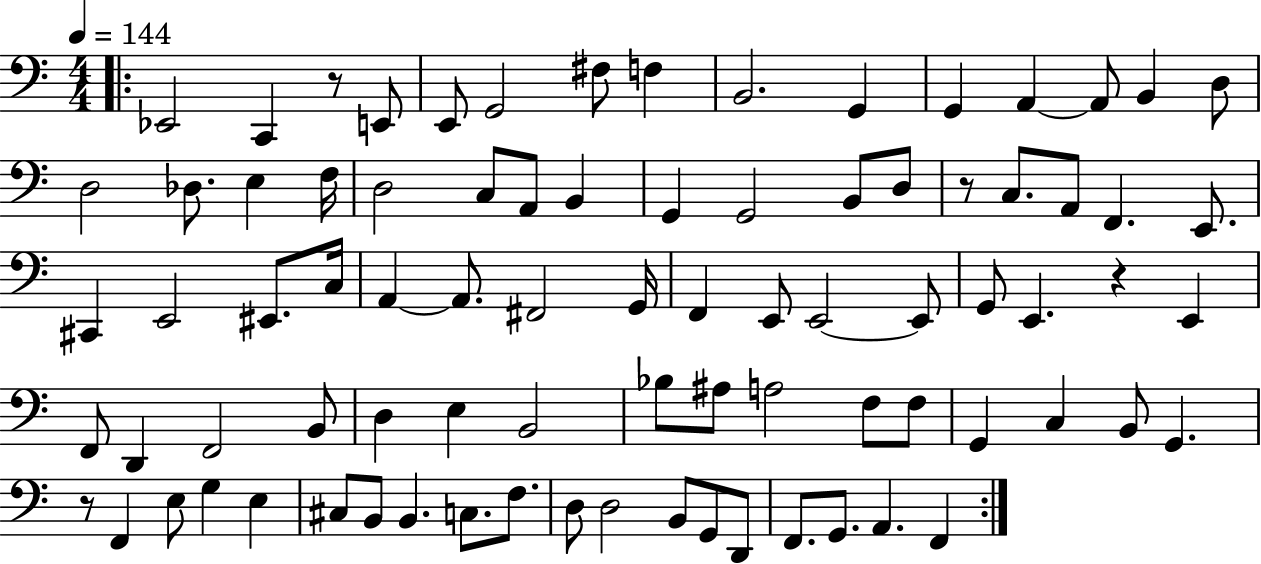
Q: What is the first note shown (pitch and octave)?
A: Eb2